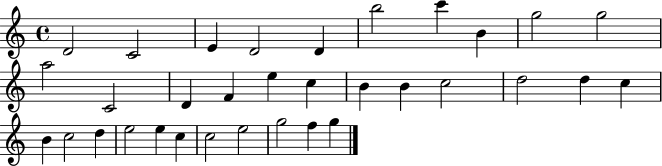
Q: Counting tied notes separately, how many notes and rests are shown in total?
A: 33